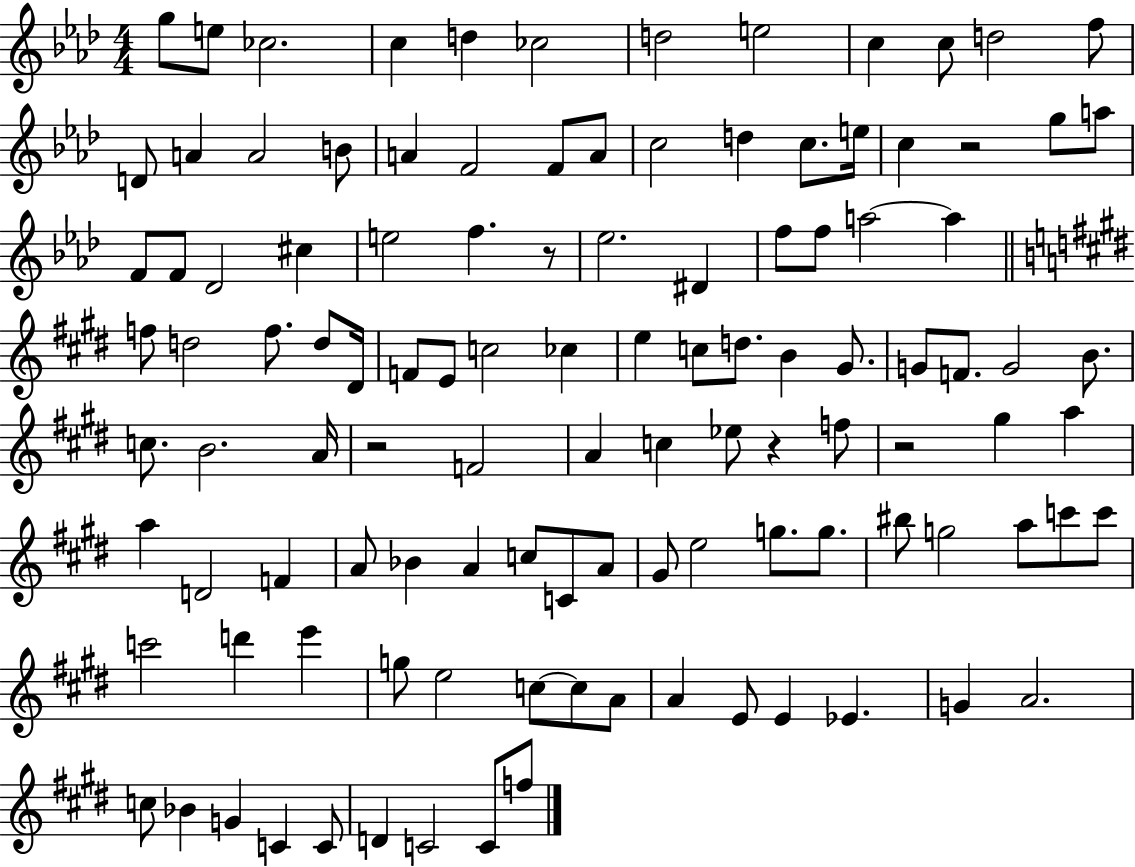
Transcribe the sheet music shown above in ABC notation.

X:1
T:
M:4/4
L:1/8
K:Ab
g =e _c6 | c2 =d2 _c4 | =d4 =e4 | c2 c =d4 f |
=D =A2 =A4 =B | =A2 F4 F =A | c4 =d2 c3/2 =e/2 | c2 z4 g =a |
F F D4 ^c2 | =e4 f3 z | e6 ^D2 | f f =a4- =a2 ||
K:E
=f =d4 =f3/2 =d ^D/2 | =F E =c4 _c2 | e2 =c =d3/2 B2 G3/2 | =G =F3/2 =G4 B3/2 |
=c3/2 B6 A/2 | z4 =F4 | A2 =c2 _e z2 =f | z4 g2 a2 |
a2 =D4 =F2 | A _B2 A2 =c =C A | G e4 =g3/2 =g3/2 | ^b =g4 a =c' =c' |
=c'4 =d'2 e'2 | =g e4 =c- =c A | A2 E E2 _E3 | =G2 A6 |
=c _B2 =G2 =C2 =C | =D2 =C4 =C =f |]